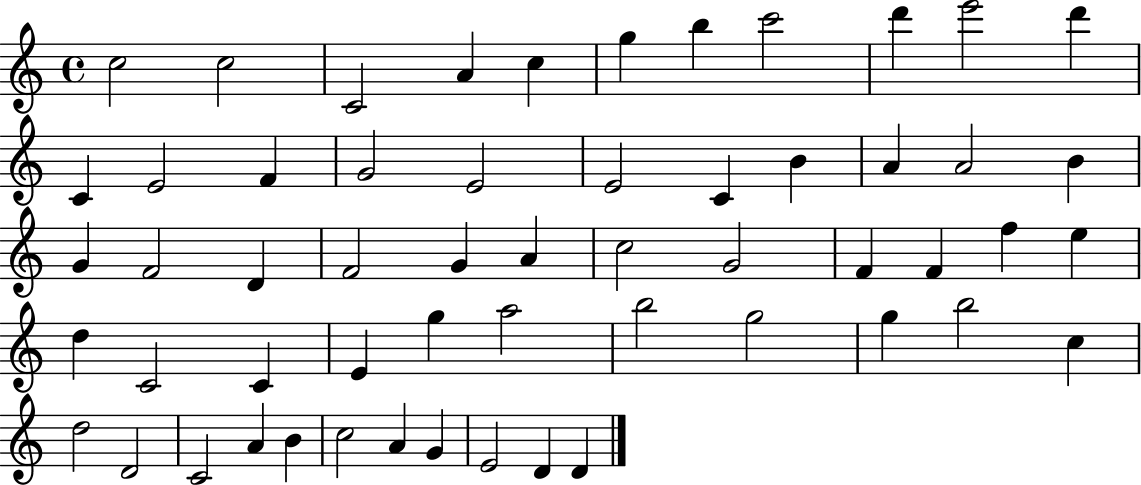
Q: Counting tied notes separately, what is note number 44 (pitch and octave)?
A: B5